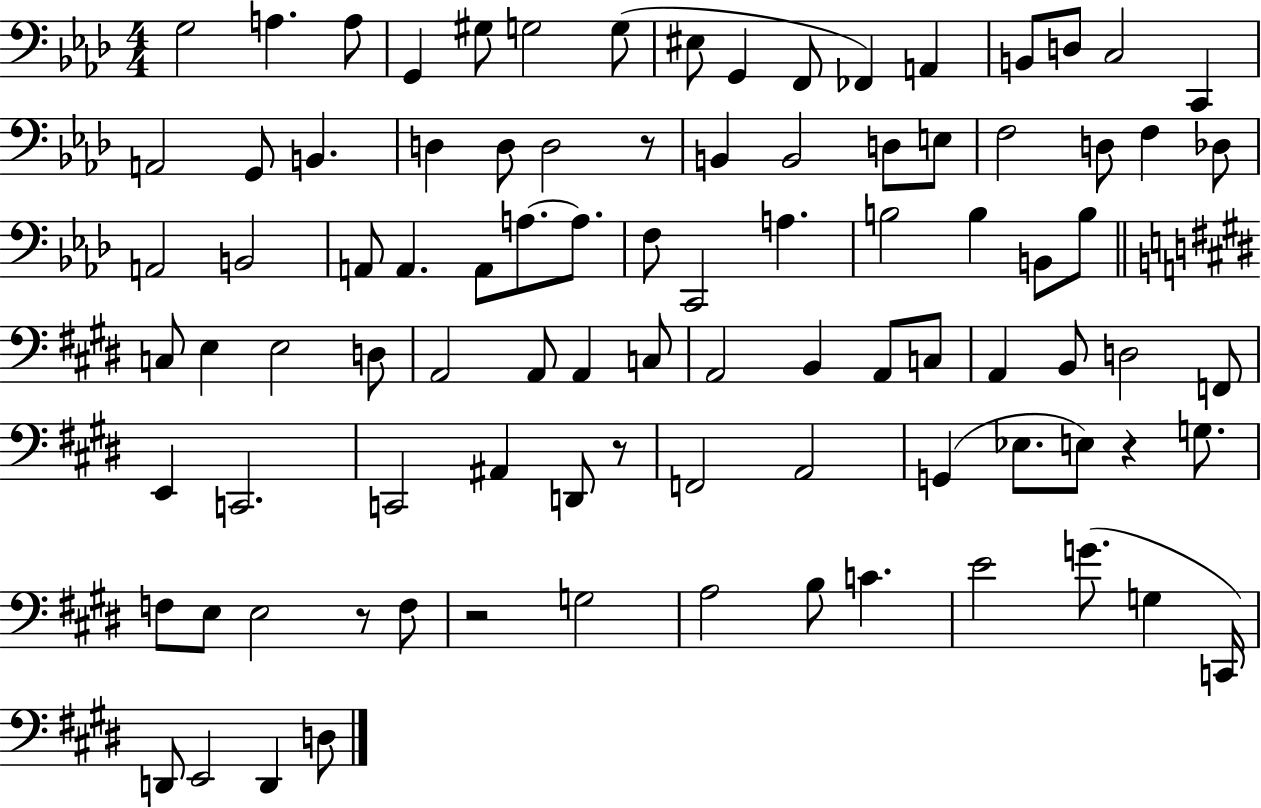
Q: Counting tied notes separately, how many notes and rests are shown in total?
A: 92